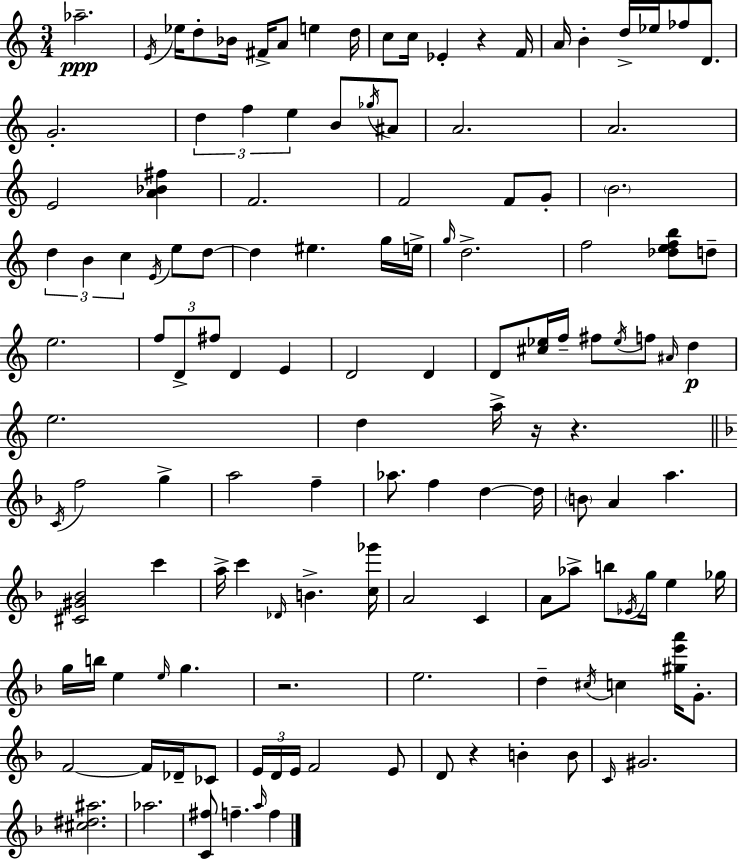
X:1
T:
M:3/4
L:1/8
K:C
!ppp!!tenuto!_a6 | {/E/2} _e/2 .d _B/2 !accent!^F/2 A =e2 d/2 | c c/2 ._E2 z2 F/2 | A/2 .B2 !accent!d/2 _e/2 _f D3/2 |
.G6 | (3d2 f2 e2 B {/_g/2} ^A | A6 | A6 |
E4 [A_B^f]2 | F6 | F4 F .G | B6 |
(3d2 B2 c2 {/E/2} e d- | d2 ^e3 g/2 !accent!=e/2 | {g/2} !accent!d6 | f4 [_defb] !tenuto!=d |
e6 | (3f !accent!D ^f D2 E2 | D4 D2 | D [^c_e]/2 !tenuto!f/2 ^f {/_e/2} =f {^A/2} !p!d2 |
e6 | d2 !accent!a/2 z/2 z3 ||
K:Dm
{/C/2} f4 !accent!g2 | a4 !tenuto!f2 | _a3/2 f2 d2- d/2 | =B A2 a3 |
[^C^GB]4 =c'2 | !accent!a/2 c'2 {_D/2} !accent!=B3 [c_g']/2 | A4 C2 | A !accent!_a =b {/_E/2} g/2 =e2 _g/2 |
g/2 =b/2 e2 {e/2} g3 | z6 | e6 | !tenuto!d2 {/^c/2} =c2 [^ge'a']/2 .=G3/2 |
F4- F/2 !tenuto!_D/2 _C | (3E/2 D/2 E/2 F4 E | D z2 .=B2 =B | {C/2} ^G6 |
[^c^d^a]6 | _a6 | [C^f] !tenuto!=f3 {a/2} =f2 |]